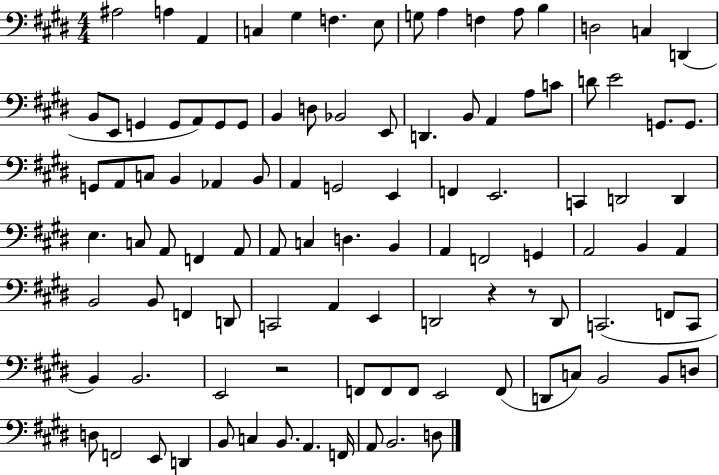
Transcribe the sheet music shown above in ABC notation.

X:1
T:
M:4/4
L:1/8
K:E clef=bass
^A,4 =A,2 =A,,2 | =C,2 G,2 =F,3 E, | =G, A,2 =F,2 A, B,2 | =D,4 =C,2 (=D,,2 |
B,, E,, =G,,2 =G,, A,,) =G,, =G,, | B,,2 =D, _B,,4 E,, | =D,,3 B,, A,,2 A, =C | =D E4 =G,,3/2 =G,,3/2 |
=G,, A,, =C, B,,2 _A,,2 B,, | A,,2 =G,,4 E,,2 | =F,,2 E,,6 | =C,,2 =D,,4 =D,,2 |
E,3 =C, A,, =F,,2 A,, | A,, =C,2 =D,3 B,,2 | A,,2 =F,,4 =G,,2 | A,,4 B,,2 A,,2 |
B,,4 B,, =F,,2 =D,, | =C,,4 A,,2 E,,2 | =D,,4 z2 z =D,, | (=C,,6 =F,, =C,, |
B,,2) B,,6 | E,,4 z4 | =F,, =F,, =F,, E,,4 (=F,, | =D,, =C,) B,,4 B,, =D, |
=D, =F,,4 E,, =D,,2 | B,, =C,2 B,,3/2 A,,3 =F,,/2 | A,, B,,6 =D, |]